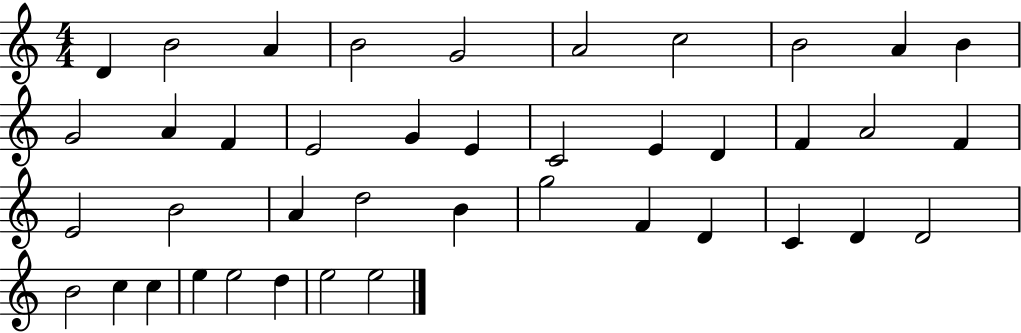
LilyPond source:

{
  \clef treble
  \numericTimeSignature
  \time 4/4
  \key c \major
  d'4 b'2 a'4 | b'2 g'2 | a'2 c''2 | b'2 a'4 b'4 | \break g'2 a'4 f'4 | e'2 g'4 e'4 | c'2 e'4 d'4 | f'4 a'2 f'4 | \break e'2 b'2 | a'4 d''2 b'4 | g''2 f'4 d'4 | c'4 d'4 d'2 | \break b'2 c''4 c''4 | e''4 e''2 d''4 | e''2 e''2 | \bar "|."
}